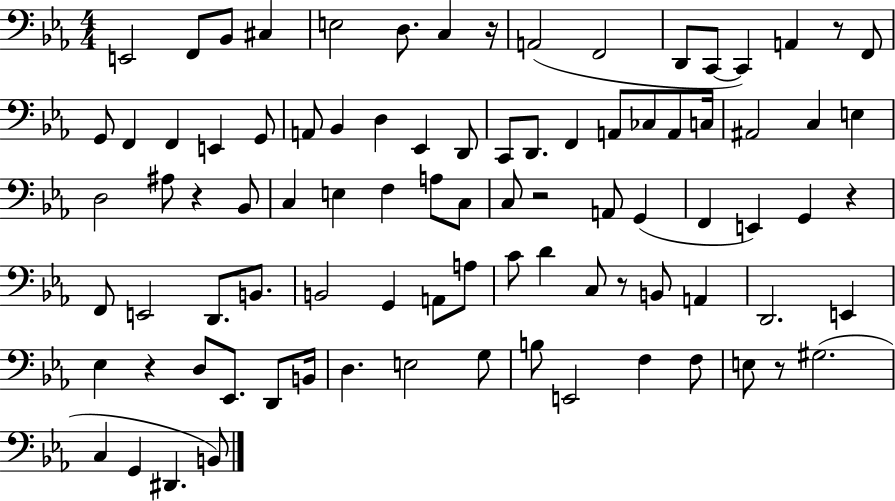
X:1
T:
M:4/4
L:1/8
K:Eb clef=bass
=E,,4 F,, B,, ^C,2 | =E,4 D,3/2 C,2 z/2 | (=A,,4 F,,4 | D,, C,,- C,,2) =A,,2 z F,, |
G,, F,,2 F,,2 =E,,2 G,, | =A,, B,,2 D,2 E,,2 D,, | C,, D,,3/2 F,,2 =A,, _C, =A,, =C,/2 | ^A,,4 C,2 =E,2 |
D,4 ^A, z2 B,, | C,2 =E,2 F,2 =A, C, | C, z4 =A,, (G,,2 | F,,2 =E,,2) G,,2 z2 |
F,, =E,,4 D,,3/2 =B,,3/2 | =B,,4 G,,2 =A,, =A, | C D2 C, z =B,, =A,,2 | D,,6 =E,,2 |
E,2 z2 D, E,,3/2 D,, =B,,/2 | D,3 =E,4 G, | =B, =E,,4 F,2 F, | =E, z (^G,6 |
C,2 G,,2 ^D,,3 =B,,) |]